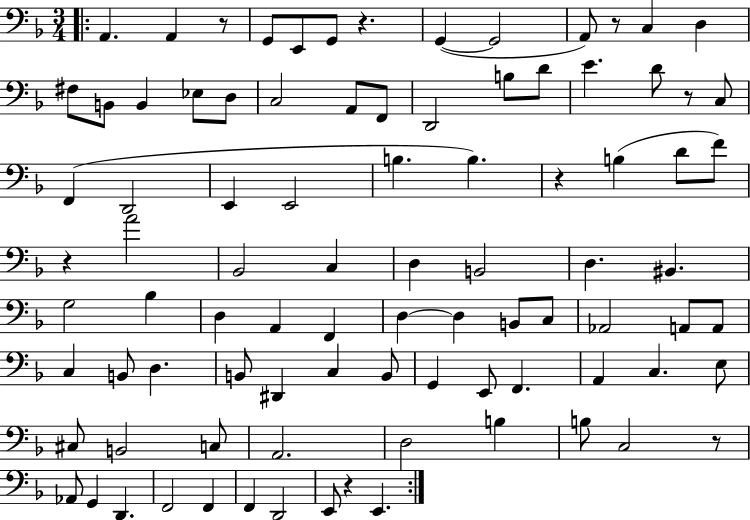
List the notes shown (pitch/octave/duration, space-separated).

A2/q. A2/q R/e G2/e E2/e G2/e R/q. G2/q G2/h A2/e R/e C3/q D3/q F#3/e B2/e B2/q Eb3/e D3/e C3/h A2/e F2/e D2/h B3/e D4/e E4/q. D4/e R/e C3/e F2/q D2/h E2/q E2/h B3/q. B3/q. R/q B3/q D4/e F4/e R/q A4/h Bb2/h C3/q D3/q B2/h D3/q. B#2/q. G3/h Bb3/q D3/q A2/q F2/q D3/q D3/q B2/e C3/e Ab2/h A2/e A2/e C3/q B2/e D3/q. B2/e D#2/q C3/q B2/e G2/q E2/e F2/q. A2/q C3/q. E3/e C#3/e B2/h C3/e A2/h. D3/h B3/q B3/e C3/h R/e Ab2/e G2/q D2/q. F2/h F2/q F2/q D2/h E2/e R/q E2/q.